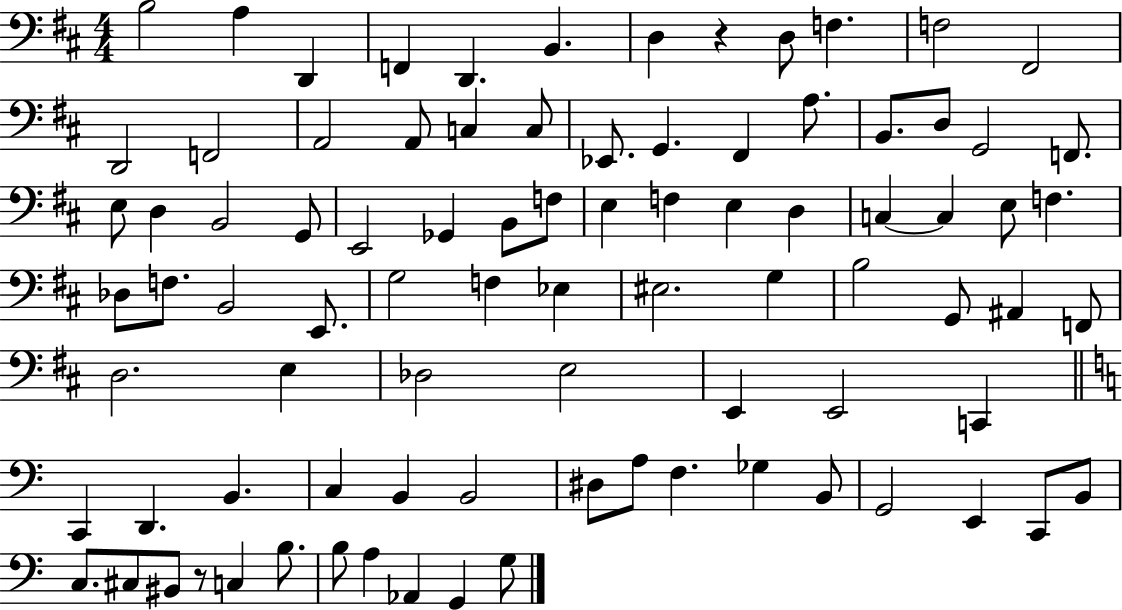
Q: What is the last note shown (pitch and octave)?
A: G3